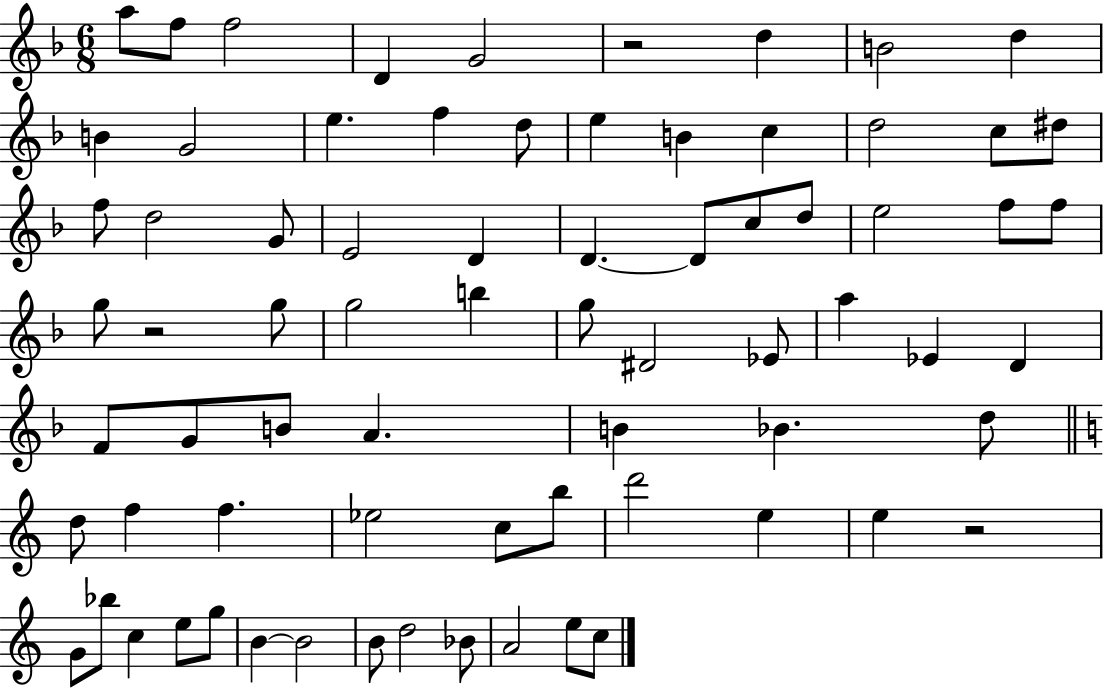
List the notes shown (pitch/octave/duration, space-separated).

A5/e F5/e F5/h D4/q G4/h R/h D5/q B4/h D5/q B4/q G4/h E5/q. F5/q D5/e E5/q B4/q C5/q D5/h C5/e D#5/e F5/e D5/h G4/e E4/h D4/q D4/q. D4/e C5/e D5/e E5/h F5/e F5/e G5/e R/h G5/e G5/h B5/q G5/e D#4/h Eb4/e A5/q Eb4/q D4/q F4/e G4/e B4/e A4/q. B4/q Bb4/q. D5/e D5/e F5/q F5/q. Eb5/h C5/e B5/e D6/h E5/q E5/q R/h G4/e Bb5/e C5/q E5/e G5/e B4/q B4/h B4/e D5/h Bb4/e A4/h E5/e C5/e